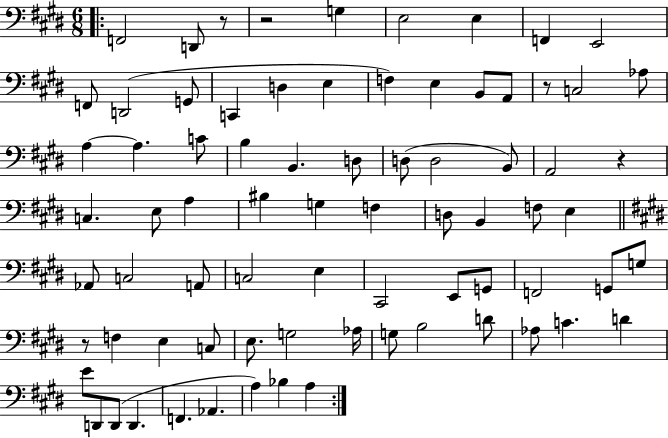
F2/h D2/e R/e R/h G3/q E3/h E3/q F2/q E2/h F2/e D2/h G2/e C2/q D3/q E3/q F3/q E3/q B2/e A2/e R/e C3/h Ab3/e A3/q A3/q. C4/e B3/q B2/q. D3/e D3/e D3/h B2/e A2/h R/q C3/q. E3/e A3/q B#3/q G3/q F3/q D3/e B2/q F3/e E3/q Ab2/e C3/h A2/e C3/h E3/q C#2/h E2/e G2/e F2/h G2/e G3/e R/e F3/q E3/q C3/e E3/e. G3/h Ab3/s G3/e B3/h D4/e Ab3/e C4/q. D4/q E4/e D2/e D2/e D2/q. F2/q. Ab2/q. A3/q Bb3/q A3/q